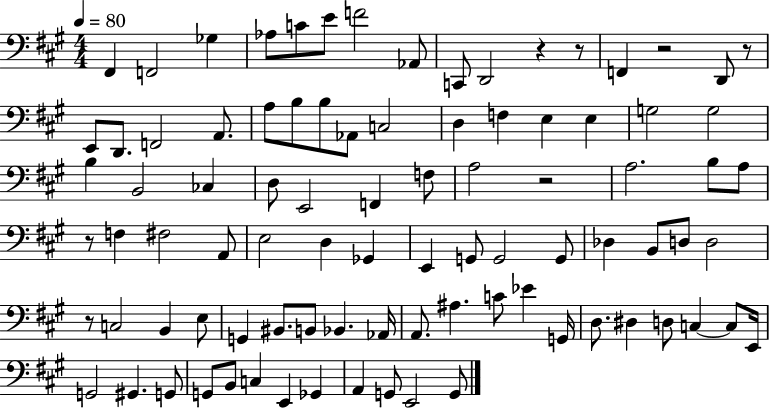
X:1
T:
M:4/4
L:1/8
Q:1/4=80
K:A clef=bass
F,,2 =F,,4 _G,2 | _A, =C E =F4 _A,, | =C,, D,,4 z2 z | =F,,2 z4 D,, z |
E,, D,,3/2 =F,,4 A,,3/2 | A, B, B, _A,, =C,4 | D,2 =F,2 E,2 E,2 | =G,4 =G,4 |
B,2 B,,4 _C,2 | D, E,,4 =F,,2 =F, | A,4 z4 | A,6 B, A, |
z =F,2 ^F,4 A,, | E,4 D,2 _G,,2 | E,,2 =G,, =G,,4 =G,, | _D,2 B,, =D, =D,4 |
z =C,4 B,,2 E, | =G,,2 ^B,,3/2 =B,, _B,,3 _A,,/2 | A,,3/2 ^A,3 =C _E2 =G,,/2 | D,3/2 ^D,2 =D, =C,2- =C, E,,/2 |
=G,,4 ^G,,3 =G,, | =G,, B,, =C,2 E,,2 _G,,2 | A,,2 =G,, E,,4 =G,, |]